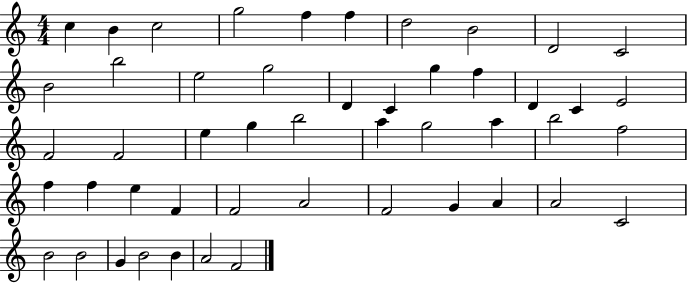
C5/q B4/q C5/h G5/h F5/q F5/q D5/h B4/h D4/h C4/h B4/h B5/h E5/h G5/h D4/q C4/q G5/q F5/q D4/q C4/q E4/h F4/h F4/h E5/q G5/q B5/h A5/q G5/h A5/q B5/h F5/h F5/q F5/q E5/q F4/q F4/h A4/h F4/h G4/q A4/q A4/h C4/h B4/h B4/h G4/q B4/h B4/q A4/h F4/h